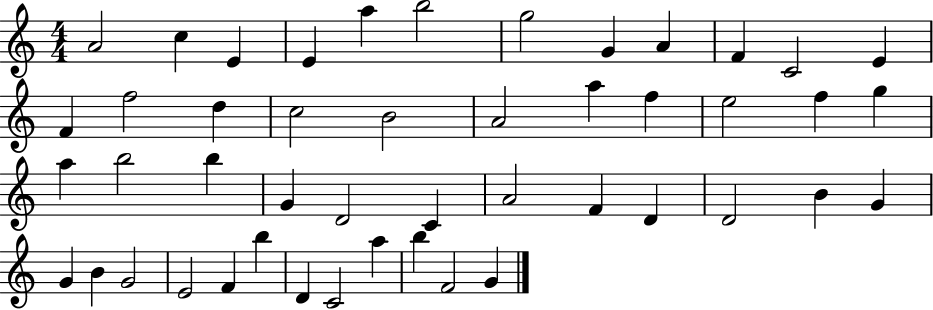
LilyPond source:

{
  \clef treble
  \numericTimeSignature
  \time 4/4
  \key c \major
  a'2 c''4 e'4 | e'4 a''4 b''2 | g''2 g'4 a'4 | f'4 c'2 e'4 | \break f'4 f''2 d''4 | c''2 b'2 | a'2 a''4 f''4 | e''2 f''4 g''4 | \break a''4 b''2 b''4 | g'4 d'2 c'4 | a'2 f'4 d'4 | d'2 b'4 g'4 | \break g'4 b'4 g'2 | e'2 f'4 b''4 | d'4 c'2 a''4 | b''4 f'2 g'4 | \break \bar "|."
}